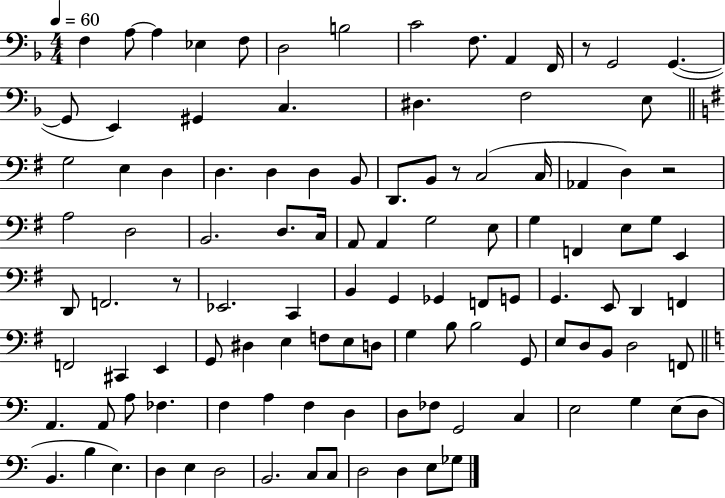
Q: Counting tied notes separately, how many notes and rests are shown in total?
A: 111